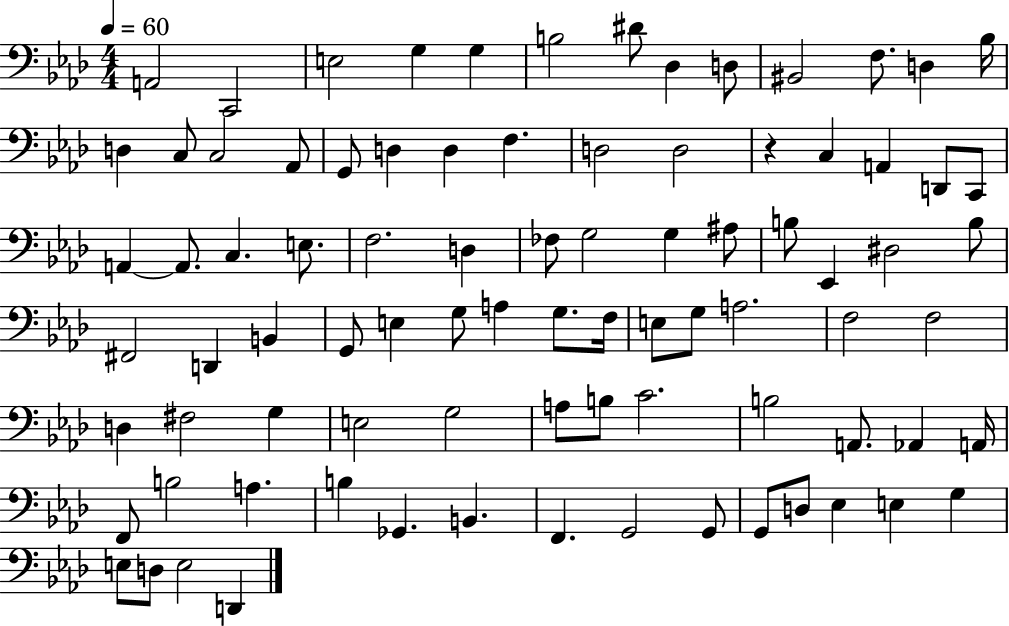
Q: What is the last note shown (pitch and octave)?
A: D2